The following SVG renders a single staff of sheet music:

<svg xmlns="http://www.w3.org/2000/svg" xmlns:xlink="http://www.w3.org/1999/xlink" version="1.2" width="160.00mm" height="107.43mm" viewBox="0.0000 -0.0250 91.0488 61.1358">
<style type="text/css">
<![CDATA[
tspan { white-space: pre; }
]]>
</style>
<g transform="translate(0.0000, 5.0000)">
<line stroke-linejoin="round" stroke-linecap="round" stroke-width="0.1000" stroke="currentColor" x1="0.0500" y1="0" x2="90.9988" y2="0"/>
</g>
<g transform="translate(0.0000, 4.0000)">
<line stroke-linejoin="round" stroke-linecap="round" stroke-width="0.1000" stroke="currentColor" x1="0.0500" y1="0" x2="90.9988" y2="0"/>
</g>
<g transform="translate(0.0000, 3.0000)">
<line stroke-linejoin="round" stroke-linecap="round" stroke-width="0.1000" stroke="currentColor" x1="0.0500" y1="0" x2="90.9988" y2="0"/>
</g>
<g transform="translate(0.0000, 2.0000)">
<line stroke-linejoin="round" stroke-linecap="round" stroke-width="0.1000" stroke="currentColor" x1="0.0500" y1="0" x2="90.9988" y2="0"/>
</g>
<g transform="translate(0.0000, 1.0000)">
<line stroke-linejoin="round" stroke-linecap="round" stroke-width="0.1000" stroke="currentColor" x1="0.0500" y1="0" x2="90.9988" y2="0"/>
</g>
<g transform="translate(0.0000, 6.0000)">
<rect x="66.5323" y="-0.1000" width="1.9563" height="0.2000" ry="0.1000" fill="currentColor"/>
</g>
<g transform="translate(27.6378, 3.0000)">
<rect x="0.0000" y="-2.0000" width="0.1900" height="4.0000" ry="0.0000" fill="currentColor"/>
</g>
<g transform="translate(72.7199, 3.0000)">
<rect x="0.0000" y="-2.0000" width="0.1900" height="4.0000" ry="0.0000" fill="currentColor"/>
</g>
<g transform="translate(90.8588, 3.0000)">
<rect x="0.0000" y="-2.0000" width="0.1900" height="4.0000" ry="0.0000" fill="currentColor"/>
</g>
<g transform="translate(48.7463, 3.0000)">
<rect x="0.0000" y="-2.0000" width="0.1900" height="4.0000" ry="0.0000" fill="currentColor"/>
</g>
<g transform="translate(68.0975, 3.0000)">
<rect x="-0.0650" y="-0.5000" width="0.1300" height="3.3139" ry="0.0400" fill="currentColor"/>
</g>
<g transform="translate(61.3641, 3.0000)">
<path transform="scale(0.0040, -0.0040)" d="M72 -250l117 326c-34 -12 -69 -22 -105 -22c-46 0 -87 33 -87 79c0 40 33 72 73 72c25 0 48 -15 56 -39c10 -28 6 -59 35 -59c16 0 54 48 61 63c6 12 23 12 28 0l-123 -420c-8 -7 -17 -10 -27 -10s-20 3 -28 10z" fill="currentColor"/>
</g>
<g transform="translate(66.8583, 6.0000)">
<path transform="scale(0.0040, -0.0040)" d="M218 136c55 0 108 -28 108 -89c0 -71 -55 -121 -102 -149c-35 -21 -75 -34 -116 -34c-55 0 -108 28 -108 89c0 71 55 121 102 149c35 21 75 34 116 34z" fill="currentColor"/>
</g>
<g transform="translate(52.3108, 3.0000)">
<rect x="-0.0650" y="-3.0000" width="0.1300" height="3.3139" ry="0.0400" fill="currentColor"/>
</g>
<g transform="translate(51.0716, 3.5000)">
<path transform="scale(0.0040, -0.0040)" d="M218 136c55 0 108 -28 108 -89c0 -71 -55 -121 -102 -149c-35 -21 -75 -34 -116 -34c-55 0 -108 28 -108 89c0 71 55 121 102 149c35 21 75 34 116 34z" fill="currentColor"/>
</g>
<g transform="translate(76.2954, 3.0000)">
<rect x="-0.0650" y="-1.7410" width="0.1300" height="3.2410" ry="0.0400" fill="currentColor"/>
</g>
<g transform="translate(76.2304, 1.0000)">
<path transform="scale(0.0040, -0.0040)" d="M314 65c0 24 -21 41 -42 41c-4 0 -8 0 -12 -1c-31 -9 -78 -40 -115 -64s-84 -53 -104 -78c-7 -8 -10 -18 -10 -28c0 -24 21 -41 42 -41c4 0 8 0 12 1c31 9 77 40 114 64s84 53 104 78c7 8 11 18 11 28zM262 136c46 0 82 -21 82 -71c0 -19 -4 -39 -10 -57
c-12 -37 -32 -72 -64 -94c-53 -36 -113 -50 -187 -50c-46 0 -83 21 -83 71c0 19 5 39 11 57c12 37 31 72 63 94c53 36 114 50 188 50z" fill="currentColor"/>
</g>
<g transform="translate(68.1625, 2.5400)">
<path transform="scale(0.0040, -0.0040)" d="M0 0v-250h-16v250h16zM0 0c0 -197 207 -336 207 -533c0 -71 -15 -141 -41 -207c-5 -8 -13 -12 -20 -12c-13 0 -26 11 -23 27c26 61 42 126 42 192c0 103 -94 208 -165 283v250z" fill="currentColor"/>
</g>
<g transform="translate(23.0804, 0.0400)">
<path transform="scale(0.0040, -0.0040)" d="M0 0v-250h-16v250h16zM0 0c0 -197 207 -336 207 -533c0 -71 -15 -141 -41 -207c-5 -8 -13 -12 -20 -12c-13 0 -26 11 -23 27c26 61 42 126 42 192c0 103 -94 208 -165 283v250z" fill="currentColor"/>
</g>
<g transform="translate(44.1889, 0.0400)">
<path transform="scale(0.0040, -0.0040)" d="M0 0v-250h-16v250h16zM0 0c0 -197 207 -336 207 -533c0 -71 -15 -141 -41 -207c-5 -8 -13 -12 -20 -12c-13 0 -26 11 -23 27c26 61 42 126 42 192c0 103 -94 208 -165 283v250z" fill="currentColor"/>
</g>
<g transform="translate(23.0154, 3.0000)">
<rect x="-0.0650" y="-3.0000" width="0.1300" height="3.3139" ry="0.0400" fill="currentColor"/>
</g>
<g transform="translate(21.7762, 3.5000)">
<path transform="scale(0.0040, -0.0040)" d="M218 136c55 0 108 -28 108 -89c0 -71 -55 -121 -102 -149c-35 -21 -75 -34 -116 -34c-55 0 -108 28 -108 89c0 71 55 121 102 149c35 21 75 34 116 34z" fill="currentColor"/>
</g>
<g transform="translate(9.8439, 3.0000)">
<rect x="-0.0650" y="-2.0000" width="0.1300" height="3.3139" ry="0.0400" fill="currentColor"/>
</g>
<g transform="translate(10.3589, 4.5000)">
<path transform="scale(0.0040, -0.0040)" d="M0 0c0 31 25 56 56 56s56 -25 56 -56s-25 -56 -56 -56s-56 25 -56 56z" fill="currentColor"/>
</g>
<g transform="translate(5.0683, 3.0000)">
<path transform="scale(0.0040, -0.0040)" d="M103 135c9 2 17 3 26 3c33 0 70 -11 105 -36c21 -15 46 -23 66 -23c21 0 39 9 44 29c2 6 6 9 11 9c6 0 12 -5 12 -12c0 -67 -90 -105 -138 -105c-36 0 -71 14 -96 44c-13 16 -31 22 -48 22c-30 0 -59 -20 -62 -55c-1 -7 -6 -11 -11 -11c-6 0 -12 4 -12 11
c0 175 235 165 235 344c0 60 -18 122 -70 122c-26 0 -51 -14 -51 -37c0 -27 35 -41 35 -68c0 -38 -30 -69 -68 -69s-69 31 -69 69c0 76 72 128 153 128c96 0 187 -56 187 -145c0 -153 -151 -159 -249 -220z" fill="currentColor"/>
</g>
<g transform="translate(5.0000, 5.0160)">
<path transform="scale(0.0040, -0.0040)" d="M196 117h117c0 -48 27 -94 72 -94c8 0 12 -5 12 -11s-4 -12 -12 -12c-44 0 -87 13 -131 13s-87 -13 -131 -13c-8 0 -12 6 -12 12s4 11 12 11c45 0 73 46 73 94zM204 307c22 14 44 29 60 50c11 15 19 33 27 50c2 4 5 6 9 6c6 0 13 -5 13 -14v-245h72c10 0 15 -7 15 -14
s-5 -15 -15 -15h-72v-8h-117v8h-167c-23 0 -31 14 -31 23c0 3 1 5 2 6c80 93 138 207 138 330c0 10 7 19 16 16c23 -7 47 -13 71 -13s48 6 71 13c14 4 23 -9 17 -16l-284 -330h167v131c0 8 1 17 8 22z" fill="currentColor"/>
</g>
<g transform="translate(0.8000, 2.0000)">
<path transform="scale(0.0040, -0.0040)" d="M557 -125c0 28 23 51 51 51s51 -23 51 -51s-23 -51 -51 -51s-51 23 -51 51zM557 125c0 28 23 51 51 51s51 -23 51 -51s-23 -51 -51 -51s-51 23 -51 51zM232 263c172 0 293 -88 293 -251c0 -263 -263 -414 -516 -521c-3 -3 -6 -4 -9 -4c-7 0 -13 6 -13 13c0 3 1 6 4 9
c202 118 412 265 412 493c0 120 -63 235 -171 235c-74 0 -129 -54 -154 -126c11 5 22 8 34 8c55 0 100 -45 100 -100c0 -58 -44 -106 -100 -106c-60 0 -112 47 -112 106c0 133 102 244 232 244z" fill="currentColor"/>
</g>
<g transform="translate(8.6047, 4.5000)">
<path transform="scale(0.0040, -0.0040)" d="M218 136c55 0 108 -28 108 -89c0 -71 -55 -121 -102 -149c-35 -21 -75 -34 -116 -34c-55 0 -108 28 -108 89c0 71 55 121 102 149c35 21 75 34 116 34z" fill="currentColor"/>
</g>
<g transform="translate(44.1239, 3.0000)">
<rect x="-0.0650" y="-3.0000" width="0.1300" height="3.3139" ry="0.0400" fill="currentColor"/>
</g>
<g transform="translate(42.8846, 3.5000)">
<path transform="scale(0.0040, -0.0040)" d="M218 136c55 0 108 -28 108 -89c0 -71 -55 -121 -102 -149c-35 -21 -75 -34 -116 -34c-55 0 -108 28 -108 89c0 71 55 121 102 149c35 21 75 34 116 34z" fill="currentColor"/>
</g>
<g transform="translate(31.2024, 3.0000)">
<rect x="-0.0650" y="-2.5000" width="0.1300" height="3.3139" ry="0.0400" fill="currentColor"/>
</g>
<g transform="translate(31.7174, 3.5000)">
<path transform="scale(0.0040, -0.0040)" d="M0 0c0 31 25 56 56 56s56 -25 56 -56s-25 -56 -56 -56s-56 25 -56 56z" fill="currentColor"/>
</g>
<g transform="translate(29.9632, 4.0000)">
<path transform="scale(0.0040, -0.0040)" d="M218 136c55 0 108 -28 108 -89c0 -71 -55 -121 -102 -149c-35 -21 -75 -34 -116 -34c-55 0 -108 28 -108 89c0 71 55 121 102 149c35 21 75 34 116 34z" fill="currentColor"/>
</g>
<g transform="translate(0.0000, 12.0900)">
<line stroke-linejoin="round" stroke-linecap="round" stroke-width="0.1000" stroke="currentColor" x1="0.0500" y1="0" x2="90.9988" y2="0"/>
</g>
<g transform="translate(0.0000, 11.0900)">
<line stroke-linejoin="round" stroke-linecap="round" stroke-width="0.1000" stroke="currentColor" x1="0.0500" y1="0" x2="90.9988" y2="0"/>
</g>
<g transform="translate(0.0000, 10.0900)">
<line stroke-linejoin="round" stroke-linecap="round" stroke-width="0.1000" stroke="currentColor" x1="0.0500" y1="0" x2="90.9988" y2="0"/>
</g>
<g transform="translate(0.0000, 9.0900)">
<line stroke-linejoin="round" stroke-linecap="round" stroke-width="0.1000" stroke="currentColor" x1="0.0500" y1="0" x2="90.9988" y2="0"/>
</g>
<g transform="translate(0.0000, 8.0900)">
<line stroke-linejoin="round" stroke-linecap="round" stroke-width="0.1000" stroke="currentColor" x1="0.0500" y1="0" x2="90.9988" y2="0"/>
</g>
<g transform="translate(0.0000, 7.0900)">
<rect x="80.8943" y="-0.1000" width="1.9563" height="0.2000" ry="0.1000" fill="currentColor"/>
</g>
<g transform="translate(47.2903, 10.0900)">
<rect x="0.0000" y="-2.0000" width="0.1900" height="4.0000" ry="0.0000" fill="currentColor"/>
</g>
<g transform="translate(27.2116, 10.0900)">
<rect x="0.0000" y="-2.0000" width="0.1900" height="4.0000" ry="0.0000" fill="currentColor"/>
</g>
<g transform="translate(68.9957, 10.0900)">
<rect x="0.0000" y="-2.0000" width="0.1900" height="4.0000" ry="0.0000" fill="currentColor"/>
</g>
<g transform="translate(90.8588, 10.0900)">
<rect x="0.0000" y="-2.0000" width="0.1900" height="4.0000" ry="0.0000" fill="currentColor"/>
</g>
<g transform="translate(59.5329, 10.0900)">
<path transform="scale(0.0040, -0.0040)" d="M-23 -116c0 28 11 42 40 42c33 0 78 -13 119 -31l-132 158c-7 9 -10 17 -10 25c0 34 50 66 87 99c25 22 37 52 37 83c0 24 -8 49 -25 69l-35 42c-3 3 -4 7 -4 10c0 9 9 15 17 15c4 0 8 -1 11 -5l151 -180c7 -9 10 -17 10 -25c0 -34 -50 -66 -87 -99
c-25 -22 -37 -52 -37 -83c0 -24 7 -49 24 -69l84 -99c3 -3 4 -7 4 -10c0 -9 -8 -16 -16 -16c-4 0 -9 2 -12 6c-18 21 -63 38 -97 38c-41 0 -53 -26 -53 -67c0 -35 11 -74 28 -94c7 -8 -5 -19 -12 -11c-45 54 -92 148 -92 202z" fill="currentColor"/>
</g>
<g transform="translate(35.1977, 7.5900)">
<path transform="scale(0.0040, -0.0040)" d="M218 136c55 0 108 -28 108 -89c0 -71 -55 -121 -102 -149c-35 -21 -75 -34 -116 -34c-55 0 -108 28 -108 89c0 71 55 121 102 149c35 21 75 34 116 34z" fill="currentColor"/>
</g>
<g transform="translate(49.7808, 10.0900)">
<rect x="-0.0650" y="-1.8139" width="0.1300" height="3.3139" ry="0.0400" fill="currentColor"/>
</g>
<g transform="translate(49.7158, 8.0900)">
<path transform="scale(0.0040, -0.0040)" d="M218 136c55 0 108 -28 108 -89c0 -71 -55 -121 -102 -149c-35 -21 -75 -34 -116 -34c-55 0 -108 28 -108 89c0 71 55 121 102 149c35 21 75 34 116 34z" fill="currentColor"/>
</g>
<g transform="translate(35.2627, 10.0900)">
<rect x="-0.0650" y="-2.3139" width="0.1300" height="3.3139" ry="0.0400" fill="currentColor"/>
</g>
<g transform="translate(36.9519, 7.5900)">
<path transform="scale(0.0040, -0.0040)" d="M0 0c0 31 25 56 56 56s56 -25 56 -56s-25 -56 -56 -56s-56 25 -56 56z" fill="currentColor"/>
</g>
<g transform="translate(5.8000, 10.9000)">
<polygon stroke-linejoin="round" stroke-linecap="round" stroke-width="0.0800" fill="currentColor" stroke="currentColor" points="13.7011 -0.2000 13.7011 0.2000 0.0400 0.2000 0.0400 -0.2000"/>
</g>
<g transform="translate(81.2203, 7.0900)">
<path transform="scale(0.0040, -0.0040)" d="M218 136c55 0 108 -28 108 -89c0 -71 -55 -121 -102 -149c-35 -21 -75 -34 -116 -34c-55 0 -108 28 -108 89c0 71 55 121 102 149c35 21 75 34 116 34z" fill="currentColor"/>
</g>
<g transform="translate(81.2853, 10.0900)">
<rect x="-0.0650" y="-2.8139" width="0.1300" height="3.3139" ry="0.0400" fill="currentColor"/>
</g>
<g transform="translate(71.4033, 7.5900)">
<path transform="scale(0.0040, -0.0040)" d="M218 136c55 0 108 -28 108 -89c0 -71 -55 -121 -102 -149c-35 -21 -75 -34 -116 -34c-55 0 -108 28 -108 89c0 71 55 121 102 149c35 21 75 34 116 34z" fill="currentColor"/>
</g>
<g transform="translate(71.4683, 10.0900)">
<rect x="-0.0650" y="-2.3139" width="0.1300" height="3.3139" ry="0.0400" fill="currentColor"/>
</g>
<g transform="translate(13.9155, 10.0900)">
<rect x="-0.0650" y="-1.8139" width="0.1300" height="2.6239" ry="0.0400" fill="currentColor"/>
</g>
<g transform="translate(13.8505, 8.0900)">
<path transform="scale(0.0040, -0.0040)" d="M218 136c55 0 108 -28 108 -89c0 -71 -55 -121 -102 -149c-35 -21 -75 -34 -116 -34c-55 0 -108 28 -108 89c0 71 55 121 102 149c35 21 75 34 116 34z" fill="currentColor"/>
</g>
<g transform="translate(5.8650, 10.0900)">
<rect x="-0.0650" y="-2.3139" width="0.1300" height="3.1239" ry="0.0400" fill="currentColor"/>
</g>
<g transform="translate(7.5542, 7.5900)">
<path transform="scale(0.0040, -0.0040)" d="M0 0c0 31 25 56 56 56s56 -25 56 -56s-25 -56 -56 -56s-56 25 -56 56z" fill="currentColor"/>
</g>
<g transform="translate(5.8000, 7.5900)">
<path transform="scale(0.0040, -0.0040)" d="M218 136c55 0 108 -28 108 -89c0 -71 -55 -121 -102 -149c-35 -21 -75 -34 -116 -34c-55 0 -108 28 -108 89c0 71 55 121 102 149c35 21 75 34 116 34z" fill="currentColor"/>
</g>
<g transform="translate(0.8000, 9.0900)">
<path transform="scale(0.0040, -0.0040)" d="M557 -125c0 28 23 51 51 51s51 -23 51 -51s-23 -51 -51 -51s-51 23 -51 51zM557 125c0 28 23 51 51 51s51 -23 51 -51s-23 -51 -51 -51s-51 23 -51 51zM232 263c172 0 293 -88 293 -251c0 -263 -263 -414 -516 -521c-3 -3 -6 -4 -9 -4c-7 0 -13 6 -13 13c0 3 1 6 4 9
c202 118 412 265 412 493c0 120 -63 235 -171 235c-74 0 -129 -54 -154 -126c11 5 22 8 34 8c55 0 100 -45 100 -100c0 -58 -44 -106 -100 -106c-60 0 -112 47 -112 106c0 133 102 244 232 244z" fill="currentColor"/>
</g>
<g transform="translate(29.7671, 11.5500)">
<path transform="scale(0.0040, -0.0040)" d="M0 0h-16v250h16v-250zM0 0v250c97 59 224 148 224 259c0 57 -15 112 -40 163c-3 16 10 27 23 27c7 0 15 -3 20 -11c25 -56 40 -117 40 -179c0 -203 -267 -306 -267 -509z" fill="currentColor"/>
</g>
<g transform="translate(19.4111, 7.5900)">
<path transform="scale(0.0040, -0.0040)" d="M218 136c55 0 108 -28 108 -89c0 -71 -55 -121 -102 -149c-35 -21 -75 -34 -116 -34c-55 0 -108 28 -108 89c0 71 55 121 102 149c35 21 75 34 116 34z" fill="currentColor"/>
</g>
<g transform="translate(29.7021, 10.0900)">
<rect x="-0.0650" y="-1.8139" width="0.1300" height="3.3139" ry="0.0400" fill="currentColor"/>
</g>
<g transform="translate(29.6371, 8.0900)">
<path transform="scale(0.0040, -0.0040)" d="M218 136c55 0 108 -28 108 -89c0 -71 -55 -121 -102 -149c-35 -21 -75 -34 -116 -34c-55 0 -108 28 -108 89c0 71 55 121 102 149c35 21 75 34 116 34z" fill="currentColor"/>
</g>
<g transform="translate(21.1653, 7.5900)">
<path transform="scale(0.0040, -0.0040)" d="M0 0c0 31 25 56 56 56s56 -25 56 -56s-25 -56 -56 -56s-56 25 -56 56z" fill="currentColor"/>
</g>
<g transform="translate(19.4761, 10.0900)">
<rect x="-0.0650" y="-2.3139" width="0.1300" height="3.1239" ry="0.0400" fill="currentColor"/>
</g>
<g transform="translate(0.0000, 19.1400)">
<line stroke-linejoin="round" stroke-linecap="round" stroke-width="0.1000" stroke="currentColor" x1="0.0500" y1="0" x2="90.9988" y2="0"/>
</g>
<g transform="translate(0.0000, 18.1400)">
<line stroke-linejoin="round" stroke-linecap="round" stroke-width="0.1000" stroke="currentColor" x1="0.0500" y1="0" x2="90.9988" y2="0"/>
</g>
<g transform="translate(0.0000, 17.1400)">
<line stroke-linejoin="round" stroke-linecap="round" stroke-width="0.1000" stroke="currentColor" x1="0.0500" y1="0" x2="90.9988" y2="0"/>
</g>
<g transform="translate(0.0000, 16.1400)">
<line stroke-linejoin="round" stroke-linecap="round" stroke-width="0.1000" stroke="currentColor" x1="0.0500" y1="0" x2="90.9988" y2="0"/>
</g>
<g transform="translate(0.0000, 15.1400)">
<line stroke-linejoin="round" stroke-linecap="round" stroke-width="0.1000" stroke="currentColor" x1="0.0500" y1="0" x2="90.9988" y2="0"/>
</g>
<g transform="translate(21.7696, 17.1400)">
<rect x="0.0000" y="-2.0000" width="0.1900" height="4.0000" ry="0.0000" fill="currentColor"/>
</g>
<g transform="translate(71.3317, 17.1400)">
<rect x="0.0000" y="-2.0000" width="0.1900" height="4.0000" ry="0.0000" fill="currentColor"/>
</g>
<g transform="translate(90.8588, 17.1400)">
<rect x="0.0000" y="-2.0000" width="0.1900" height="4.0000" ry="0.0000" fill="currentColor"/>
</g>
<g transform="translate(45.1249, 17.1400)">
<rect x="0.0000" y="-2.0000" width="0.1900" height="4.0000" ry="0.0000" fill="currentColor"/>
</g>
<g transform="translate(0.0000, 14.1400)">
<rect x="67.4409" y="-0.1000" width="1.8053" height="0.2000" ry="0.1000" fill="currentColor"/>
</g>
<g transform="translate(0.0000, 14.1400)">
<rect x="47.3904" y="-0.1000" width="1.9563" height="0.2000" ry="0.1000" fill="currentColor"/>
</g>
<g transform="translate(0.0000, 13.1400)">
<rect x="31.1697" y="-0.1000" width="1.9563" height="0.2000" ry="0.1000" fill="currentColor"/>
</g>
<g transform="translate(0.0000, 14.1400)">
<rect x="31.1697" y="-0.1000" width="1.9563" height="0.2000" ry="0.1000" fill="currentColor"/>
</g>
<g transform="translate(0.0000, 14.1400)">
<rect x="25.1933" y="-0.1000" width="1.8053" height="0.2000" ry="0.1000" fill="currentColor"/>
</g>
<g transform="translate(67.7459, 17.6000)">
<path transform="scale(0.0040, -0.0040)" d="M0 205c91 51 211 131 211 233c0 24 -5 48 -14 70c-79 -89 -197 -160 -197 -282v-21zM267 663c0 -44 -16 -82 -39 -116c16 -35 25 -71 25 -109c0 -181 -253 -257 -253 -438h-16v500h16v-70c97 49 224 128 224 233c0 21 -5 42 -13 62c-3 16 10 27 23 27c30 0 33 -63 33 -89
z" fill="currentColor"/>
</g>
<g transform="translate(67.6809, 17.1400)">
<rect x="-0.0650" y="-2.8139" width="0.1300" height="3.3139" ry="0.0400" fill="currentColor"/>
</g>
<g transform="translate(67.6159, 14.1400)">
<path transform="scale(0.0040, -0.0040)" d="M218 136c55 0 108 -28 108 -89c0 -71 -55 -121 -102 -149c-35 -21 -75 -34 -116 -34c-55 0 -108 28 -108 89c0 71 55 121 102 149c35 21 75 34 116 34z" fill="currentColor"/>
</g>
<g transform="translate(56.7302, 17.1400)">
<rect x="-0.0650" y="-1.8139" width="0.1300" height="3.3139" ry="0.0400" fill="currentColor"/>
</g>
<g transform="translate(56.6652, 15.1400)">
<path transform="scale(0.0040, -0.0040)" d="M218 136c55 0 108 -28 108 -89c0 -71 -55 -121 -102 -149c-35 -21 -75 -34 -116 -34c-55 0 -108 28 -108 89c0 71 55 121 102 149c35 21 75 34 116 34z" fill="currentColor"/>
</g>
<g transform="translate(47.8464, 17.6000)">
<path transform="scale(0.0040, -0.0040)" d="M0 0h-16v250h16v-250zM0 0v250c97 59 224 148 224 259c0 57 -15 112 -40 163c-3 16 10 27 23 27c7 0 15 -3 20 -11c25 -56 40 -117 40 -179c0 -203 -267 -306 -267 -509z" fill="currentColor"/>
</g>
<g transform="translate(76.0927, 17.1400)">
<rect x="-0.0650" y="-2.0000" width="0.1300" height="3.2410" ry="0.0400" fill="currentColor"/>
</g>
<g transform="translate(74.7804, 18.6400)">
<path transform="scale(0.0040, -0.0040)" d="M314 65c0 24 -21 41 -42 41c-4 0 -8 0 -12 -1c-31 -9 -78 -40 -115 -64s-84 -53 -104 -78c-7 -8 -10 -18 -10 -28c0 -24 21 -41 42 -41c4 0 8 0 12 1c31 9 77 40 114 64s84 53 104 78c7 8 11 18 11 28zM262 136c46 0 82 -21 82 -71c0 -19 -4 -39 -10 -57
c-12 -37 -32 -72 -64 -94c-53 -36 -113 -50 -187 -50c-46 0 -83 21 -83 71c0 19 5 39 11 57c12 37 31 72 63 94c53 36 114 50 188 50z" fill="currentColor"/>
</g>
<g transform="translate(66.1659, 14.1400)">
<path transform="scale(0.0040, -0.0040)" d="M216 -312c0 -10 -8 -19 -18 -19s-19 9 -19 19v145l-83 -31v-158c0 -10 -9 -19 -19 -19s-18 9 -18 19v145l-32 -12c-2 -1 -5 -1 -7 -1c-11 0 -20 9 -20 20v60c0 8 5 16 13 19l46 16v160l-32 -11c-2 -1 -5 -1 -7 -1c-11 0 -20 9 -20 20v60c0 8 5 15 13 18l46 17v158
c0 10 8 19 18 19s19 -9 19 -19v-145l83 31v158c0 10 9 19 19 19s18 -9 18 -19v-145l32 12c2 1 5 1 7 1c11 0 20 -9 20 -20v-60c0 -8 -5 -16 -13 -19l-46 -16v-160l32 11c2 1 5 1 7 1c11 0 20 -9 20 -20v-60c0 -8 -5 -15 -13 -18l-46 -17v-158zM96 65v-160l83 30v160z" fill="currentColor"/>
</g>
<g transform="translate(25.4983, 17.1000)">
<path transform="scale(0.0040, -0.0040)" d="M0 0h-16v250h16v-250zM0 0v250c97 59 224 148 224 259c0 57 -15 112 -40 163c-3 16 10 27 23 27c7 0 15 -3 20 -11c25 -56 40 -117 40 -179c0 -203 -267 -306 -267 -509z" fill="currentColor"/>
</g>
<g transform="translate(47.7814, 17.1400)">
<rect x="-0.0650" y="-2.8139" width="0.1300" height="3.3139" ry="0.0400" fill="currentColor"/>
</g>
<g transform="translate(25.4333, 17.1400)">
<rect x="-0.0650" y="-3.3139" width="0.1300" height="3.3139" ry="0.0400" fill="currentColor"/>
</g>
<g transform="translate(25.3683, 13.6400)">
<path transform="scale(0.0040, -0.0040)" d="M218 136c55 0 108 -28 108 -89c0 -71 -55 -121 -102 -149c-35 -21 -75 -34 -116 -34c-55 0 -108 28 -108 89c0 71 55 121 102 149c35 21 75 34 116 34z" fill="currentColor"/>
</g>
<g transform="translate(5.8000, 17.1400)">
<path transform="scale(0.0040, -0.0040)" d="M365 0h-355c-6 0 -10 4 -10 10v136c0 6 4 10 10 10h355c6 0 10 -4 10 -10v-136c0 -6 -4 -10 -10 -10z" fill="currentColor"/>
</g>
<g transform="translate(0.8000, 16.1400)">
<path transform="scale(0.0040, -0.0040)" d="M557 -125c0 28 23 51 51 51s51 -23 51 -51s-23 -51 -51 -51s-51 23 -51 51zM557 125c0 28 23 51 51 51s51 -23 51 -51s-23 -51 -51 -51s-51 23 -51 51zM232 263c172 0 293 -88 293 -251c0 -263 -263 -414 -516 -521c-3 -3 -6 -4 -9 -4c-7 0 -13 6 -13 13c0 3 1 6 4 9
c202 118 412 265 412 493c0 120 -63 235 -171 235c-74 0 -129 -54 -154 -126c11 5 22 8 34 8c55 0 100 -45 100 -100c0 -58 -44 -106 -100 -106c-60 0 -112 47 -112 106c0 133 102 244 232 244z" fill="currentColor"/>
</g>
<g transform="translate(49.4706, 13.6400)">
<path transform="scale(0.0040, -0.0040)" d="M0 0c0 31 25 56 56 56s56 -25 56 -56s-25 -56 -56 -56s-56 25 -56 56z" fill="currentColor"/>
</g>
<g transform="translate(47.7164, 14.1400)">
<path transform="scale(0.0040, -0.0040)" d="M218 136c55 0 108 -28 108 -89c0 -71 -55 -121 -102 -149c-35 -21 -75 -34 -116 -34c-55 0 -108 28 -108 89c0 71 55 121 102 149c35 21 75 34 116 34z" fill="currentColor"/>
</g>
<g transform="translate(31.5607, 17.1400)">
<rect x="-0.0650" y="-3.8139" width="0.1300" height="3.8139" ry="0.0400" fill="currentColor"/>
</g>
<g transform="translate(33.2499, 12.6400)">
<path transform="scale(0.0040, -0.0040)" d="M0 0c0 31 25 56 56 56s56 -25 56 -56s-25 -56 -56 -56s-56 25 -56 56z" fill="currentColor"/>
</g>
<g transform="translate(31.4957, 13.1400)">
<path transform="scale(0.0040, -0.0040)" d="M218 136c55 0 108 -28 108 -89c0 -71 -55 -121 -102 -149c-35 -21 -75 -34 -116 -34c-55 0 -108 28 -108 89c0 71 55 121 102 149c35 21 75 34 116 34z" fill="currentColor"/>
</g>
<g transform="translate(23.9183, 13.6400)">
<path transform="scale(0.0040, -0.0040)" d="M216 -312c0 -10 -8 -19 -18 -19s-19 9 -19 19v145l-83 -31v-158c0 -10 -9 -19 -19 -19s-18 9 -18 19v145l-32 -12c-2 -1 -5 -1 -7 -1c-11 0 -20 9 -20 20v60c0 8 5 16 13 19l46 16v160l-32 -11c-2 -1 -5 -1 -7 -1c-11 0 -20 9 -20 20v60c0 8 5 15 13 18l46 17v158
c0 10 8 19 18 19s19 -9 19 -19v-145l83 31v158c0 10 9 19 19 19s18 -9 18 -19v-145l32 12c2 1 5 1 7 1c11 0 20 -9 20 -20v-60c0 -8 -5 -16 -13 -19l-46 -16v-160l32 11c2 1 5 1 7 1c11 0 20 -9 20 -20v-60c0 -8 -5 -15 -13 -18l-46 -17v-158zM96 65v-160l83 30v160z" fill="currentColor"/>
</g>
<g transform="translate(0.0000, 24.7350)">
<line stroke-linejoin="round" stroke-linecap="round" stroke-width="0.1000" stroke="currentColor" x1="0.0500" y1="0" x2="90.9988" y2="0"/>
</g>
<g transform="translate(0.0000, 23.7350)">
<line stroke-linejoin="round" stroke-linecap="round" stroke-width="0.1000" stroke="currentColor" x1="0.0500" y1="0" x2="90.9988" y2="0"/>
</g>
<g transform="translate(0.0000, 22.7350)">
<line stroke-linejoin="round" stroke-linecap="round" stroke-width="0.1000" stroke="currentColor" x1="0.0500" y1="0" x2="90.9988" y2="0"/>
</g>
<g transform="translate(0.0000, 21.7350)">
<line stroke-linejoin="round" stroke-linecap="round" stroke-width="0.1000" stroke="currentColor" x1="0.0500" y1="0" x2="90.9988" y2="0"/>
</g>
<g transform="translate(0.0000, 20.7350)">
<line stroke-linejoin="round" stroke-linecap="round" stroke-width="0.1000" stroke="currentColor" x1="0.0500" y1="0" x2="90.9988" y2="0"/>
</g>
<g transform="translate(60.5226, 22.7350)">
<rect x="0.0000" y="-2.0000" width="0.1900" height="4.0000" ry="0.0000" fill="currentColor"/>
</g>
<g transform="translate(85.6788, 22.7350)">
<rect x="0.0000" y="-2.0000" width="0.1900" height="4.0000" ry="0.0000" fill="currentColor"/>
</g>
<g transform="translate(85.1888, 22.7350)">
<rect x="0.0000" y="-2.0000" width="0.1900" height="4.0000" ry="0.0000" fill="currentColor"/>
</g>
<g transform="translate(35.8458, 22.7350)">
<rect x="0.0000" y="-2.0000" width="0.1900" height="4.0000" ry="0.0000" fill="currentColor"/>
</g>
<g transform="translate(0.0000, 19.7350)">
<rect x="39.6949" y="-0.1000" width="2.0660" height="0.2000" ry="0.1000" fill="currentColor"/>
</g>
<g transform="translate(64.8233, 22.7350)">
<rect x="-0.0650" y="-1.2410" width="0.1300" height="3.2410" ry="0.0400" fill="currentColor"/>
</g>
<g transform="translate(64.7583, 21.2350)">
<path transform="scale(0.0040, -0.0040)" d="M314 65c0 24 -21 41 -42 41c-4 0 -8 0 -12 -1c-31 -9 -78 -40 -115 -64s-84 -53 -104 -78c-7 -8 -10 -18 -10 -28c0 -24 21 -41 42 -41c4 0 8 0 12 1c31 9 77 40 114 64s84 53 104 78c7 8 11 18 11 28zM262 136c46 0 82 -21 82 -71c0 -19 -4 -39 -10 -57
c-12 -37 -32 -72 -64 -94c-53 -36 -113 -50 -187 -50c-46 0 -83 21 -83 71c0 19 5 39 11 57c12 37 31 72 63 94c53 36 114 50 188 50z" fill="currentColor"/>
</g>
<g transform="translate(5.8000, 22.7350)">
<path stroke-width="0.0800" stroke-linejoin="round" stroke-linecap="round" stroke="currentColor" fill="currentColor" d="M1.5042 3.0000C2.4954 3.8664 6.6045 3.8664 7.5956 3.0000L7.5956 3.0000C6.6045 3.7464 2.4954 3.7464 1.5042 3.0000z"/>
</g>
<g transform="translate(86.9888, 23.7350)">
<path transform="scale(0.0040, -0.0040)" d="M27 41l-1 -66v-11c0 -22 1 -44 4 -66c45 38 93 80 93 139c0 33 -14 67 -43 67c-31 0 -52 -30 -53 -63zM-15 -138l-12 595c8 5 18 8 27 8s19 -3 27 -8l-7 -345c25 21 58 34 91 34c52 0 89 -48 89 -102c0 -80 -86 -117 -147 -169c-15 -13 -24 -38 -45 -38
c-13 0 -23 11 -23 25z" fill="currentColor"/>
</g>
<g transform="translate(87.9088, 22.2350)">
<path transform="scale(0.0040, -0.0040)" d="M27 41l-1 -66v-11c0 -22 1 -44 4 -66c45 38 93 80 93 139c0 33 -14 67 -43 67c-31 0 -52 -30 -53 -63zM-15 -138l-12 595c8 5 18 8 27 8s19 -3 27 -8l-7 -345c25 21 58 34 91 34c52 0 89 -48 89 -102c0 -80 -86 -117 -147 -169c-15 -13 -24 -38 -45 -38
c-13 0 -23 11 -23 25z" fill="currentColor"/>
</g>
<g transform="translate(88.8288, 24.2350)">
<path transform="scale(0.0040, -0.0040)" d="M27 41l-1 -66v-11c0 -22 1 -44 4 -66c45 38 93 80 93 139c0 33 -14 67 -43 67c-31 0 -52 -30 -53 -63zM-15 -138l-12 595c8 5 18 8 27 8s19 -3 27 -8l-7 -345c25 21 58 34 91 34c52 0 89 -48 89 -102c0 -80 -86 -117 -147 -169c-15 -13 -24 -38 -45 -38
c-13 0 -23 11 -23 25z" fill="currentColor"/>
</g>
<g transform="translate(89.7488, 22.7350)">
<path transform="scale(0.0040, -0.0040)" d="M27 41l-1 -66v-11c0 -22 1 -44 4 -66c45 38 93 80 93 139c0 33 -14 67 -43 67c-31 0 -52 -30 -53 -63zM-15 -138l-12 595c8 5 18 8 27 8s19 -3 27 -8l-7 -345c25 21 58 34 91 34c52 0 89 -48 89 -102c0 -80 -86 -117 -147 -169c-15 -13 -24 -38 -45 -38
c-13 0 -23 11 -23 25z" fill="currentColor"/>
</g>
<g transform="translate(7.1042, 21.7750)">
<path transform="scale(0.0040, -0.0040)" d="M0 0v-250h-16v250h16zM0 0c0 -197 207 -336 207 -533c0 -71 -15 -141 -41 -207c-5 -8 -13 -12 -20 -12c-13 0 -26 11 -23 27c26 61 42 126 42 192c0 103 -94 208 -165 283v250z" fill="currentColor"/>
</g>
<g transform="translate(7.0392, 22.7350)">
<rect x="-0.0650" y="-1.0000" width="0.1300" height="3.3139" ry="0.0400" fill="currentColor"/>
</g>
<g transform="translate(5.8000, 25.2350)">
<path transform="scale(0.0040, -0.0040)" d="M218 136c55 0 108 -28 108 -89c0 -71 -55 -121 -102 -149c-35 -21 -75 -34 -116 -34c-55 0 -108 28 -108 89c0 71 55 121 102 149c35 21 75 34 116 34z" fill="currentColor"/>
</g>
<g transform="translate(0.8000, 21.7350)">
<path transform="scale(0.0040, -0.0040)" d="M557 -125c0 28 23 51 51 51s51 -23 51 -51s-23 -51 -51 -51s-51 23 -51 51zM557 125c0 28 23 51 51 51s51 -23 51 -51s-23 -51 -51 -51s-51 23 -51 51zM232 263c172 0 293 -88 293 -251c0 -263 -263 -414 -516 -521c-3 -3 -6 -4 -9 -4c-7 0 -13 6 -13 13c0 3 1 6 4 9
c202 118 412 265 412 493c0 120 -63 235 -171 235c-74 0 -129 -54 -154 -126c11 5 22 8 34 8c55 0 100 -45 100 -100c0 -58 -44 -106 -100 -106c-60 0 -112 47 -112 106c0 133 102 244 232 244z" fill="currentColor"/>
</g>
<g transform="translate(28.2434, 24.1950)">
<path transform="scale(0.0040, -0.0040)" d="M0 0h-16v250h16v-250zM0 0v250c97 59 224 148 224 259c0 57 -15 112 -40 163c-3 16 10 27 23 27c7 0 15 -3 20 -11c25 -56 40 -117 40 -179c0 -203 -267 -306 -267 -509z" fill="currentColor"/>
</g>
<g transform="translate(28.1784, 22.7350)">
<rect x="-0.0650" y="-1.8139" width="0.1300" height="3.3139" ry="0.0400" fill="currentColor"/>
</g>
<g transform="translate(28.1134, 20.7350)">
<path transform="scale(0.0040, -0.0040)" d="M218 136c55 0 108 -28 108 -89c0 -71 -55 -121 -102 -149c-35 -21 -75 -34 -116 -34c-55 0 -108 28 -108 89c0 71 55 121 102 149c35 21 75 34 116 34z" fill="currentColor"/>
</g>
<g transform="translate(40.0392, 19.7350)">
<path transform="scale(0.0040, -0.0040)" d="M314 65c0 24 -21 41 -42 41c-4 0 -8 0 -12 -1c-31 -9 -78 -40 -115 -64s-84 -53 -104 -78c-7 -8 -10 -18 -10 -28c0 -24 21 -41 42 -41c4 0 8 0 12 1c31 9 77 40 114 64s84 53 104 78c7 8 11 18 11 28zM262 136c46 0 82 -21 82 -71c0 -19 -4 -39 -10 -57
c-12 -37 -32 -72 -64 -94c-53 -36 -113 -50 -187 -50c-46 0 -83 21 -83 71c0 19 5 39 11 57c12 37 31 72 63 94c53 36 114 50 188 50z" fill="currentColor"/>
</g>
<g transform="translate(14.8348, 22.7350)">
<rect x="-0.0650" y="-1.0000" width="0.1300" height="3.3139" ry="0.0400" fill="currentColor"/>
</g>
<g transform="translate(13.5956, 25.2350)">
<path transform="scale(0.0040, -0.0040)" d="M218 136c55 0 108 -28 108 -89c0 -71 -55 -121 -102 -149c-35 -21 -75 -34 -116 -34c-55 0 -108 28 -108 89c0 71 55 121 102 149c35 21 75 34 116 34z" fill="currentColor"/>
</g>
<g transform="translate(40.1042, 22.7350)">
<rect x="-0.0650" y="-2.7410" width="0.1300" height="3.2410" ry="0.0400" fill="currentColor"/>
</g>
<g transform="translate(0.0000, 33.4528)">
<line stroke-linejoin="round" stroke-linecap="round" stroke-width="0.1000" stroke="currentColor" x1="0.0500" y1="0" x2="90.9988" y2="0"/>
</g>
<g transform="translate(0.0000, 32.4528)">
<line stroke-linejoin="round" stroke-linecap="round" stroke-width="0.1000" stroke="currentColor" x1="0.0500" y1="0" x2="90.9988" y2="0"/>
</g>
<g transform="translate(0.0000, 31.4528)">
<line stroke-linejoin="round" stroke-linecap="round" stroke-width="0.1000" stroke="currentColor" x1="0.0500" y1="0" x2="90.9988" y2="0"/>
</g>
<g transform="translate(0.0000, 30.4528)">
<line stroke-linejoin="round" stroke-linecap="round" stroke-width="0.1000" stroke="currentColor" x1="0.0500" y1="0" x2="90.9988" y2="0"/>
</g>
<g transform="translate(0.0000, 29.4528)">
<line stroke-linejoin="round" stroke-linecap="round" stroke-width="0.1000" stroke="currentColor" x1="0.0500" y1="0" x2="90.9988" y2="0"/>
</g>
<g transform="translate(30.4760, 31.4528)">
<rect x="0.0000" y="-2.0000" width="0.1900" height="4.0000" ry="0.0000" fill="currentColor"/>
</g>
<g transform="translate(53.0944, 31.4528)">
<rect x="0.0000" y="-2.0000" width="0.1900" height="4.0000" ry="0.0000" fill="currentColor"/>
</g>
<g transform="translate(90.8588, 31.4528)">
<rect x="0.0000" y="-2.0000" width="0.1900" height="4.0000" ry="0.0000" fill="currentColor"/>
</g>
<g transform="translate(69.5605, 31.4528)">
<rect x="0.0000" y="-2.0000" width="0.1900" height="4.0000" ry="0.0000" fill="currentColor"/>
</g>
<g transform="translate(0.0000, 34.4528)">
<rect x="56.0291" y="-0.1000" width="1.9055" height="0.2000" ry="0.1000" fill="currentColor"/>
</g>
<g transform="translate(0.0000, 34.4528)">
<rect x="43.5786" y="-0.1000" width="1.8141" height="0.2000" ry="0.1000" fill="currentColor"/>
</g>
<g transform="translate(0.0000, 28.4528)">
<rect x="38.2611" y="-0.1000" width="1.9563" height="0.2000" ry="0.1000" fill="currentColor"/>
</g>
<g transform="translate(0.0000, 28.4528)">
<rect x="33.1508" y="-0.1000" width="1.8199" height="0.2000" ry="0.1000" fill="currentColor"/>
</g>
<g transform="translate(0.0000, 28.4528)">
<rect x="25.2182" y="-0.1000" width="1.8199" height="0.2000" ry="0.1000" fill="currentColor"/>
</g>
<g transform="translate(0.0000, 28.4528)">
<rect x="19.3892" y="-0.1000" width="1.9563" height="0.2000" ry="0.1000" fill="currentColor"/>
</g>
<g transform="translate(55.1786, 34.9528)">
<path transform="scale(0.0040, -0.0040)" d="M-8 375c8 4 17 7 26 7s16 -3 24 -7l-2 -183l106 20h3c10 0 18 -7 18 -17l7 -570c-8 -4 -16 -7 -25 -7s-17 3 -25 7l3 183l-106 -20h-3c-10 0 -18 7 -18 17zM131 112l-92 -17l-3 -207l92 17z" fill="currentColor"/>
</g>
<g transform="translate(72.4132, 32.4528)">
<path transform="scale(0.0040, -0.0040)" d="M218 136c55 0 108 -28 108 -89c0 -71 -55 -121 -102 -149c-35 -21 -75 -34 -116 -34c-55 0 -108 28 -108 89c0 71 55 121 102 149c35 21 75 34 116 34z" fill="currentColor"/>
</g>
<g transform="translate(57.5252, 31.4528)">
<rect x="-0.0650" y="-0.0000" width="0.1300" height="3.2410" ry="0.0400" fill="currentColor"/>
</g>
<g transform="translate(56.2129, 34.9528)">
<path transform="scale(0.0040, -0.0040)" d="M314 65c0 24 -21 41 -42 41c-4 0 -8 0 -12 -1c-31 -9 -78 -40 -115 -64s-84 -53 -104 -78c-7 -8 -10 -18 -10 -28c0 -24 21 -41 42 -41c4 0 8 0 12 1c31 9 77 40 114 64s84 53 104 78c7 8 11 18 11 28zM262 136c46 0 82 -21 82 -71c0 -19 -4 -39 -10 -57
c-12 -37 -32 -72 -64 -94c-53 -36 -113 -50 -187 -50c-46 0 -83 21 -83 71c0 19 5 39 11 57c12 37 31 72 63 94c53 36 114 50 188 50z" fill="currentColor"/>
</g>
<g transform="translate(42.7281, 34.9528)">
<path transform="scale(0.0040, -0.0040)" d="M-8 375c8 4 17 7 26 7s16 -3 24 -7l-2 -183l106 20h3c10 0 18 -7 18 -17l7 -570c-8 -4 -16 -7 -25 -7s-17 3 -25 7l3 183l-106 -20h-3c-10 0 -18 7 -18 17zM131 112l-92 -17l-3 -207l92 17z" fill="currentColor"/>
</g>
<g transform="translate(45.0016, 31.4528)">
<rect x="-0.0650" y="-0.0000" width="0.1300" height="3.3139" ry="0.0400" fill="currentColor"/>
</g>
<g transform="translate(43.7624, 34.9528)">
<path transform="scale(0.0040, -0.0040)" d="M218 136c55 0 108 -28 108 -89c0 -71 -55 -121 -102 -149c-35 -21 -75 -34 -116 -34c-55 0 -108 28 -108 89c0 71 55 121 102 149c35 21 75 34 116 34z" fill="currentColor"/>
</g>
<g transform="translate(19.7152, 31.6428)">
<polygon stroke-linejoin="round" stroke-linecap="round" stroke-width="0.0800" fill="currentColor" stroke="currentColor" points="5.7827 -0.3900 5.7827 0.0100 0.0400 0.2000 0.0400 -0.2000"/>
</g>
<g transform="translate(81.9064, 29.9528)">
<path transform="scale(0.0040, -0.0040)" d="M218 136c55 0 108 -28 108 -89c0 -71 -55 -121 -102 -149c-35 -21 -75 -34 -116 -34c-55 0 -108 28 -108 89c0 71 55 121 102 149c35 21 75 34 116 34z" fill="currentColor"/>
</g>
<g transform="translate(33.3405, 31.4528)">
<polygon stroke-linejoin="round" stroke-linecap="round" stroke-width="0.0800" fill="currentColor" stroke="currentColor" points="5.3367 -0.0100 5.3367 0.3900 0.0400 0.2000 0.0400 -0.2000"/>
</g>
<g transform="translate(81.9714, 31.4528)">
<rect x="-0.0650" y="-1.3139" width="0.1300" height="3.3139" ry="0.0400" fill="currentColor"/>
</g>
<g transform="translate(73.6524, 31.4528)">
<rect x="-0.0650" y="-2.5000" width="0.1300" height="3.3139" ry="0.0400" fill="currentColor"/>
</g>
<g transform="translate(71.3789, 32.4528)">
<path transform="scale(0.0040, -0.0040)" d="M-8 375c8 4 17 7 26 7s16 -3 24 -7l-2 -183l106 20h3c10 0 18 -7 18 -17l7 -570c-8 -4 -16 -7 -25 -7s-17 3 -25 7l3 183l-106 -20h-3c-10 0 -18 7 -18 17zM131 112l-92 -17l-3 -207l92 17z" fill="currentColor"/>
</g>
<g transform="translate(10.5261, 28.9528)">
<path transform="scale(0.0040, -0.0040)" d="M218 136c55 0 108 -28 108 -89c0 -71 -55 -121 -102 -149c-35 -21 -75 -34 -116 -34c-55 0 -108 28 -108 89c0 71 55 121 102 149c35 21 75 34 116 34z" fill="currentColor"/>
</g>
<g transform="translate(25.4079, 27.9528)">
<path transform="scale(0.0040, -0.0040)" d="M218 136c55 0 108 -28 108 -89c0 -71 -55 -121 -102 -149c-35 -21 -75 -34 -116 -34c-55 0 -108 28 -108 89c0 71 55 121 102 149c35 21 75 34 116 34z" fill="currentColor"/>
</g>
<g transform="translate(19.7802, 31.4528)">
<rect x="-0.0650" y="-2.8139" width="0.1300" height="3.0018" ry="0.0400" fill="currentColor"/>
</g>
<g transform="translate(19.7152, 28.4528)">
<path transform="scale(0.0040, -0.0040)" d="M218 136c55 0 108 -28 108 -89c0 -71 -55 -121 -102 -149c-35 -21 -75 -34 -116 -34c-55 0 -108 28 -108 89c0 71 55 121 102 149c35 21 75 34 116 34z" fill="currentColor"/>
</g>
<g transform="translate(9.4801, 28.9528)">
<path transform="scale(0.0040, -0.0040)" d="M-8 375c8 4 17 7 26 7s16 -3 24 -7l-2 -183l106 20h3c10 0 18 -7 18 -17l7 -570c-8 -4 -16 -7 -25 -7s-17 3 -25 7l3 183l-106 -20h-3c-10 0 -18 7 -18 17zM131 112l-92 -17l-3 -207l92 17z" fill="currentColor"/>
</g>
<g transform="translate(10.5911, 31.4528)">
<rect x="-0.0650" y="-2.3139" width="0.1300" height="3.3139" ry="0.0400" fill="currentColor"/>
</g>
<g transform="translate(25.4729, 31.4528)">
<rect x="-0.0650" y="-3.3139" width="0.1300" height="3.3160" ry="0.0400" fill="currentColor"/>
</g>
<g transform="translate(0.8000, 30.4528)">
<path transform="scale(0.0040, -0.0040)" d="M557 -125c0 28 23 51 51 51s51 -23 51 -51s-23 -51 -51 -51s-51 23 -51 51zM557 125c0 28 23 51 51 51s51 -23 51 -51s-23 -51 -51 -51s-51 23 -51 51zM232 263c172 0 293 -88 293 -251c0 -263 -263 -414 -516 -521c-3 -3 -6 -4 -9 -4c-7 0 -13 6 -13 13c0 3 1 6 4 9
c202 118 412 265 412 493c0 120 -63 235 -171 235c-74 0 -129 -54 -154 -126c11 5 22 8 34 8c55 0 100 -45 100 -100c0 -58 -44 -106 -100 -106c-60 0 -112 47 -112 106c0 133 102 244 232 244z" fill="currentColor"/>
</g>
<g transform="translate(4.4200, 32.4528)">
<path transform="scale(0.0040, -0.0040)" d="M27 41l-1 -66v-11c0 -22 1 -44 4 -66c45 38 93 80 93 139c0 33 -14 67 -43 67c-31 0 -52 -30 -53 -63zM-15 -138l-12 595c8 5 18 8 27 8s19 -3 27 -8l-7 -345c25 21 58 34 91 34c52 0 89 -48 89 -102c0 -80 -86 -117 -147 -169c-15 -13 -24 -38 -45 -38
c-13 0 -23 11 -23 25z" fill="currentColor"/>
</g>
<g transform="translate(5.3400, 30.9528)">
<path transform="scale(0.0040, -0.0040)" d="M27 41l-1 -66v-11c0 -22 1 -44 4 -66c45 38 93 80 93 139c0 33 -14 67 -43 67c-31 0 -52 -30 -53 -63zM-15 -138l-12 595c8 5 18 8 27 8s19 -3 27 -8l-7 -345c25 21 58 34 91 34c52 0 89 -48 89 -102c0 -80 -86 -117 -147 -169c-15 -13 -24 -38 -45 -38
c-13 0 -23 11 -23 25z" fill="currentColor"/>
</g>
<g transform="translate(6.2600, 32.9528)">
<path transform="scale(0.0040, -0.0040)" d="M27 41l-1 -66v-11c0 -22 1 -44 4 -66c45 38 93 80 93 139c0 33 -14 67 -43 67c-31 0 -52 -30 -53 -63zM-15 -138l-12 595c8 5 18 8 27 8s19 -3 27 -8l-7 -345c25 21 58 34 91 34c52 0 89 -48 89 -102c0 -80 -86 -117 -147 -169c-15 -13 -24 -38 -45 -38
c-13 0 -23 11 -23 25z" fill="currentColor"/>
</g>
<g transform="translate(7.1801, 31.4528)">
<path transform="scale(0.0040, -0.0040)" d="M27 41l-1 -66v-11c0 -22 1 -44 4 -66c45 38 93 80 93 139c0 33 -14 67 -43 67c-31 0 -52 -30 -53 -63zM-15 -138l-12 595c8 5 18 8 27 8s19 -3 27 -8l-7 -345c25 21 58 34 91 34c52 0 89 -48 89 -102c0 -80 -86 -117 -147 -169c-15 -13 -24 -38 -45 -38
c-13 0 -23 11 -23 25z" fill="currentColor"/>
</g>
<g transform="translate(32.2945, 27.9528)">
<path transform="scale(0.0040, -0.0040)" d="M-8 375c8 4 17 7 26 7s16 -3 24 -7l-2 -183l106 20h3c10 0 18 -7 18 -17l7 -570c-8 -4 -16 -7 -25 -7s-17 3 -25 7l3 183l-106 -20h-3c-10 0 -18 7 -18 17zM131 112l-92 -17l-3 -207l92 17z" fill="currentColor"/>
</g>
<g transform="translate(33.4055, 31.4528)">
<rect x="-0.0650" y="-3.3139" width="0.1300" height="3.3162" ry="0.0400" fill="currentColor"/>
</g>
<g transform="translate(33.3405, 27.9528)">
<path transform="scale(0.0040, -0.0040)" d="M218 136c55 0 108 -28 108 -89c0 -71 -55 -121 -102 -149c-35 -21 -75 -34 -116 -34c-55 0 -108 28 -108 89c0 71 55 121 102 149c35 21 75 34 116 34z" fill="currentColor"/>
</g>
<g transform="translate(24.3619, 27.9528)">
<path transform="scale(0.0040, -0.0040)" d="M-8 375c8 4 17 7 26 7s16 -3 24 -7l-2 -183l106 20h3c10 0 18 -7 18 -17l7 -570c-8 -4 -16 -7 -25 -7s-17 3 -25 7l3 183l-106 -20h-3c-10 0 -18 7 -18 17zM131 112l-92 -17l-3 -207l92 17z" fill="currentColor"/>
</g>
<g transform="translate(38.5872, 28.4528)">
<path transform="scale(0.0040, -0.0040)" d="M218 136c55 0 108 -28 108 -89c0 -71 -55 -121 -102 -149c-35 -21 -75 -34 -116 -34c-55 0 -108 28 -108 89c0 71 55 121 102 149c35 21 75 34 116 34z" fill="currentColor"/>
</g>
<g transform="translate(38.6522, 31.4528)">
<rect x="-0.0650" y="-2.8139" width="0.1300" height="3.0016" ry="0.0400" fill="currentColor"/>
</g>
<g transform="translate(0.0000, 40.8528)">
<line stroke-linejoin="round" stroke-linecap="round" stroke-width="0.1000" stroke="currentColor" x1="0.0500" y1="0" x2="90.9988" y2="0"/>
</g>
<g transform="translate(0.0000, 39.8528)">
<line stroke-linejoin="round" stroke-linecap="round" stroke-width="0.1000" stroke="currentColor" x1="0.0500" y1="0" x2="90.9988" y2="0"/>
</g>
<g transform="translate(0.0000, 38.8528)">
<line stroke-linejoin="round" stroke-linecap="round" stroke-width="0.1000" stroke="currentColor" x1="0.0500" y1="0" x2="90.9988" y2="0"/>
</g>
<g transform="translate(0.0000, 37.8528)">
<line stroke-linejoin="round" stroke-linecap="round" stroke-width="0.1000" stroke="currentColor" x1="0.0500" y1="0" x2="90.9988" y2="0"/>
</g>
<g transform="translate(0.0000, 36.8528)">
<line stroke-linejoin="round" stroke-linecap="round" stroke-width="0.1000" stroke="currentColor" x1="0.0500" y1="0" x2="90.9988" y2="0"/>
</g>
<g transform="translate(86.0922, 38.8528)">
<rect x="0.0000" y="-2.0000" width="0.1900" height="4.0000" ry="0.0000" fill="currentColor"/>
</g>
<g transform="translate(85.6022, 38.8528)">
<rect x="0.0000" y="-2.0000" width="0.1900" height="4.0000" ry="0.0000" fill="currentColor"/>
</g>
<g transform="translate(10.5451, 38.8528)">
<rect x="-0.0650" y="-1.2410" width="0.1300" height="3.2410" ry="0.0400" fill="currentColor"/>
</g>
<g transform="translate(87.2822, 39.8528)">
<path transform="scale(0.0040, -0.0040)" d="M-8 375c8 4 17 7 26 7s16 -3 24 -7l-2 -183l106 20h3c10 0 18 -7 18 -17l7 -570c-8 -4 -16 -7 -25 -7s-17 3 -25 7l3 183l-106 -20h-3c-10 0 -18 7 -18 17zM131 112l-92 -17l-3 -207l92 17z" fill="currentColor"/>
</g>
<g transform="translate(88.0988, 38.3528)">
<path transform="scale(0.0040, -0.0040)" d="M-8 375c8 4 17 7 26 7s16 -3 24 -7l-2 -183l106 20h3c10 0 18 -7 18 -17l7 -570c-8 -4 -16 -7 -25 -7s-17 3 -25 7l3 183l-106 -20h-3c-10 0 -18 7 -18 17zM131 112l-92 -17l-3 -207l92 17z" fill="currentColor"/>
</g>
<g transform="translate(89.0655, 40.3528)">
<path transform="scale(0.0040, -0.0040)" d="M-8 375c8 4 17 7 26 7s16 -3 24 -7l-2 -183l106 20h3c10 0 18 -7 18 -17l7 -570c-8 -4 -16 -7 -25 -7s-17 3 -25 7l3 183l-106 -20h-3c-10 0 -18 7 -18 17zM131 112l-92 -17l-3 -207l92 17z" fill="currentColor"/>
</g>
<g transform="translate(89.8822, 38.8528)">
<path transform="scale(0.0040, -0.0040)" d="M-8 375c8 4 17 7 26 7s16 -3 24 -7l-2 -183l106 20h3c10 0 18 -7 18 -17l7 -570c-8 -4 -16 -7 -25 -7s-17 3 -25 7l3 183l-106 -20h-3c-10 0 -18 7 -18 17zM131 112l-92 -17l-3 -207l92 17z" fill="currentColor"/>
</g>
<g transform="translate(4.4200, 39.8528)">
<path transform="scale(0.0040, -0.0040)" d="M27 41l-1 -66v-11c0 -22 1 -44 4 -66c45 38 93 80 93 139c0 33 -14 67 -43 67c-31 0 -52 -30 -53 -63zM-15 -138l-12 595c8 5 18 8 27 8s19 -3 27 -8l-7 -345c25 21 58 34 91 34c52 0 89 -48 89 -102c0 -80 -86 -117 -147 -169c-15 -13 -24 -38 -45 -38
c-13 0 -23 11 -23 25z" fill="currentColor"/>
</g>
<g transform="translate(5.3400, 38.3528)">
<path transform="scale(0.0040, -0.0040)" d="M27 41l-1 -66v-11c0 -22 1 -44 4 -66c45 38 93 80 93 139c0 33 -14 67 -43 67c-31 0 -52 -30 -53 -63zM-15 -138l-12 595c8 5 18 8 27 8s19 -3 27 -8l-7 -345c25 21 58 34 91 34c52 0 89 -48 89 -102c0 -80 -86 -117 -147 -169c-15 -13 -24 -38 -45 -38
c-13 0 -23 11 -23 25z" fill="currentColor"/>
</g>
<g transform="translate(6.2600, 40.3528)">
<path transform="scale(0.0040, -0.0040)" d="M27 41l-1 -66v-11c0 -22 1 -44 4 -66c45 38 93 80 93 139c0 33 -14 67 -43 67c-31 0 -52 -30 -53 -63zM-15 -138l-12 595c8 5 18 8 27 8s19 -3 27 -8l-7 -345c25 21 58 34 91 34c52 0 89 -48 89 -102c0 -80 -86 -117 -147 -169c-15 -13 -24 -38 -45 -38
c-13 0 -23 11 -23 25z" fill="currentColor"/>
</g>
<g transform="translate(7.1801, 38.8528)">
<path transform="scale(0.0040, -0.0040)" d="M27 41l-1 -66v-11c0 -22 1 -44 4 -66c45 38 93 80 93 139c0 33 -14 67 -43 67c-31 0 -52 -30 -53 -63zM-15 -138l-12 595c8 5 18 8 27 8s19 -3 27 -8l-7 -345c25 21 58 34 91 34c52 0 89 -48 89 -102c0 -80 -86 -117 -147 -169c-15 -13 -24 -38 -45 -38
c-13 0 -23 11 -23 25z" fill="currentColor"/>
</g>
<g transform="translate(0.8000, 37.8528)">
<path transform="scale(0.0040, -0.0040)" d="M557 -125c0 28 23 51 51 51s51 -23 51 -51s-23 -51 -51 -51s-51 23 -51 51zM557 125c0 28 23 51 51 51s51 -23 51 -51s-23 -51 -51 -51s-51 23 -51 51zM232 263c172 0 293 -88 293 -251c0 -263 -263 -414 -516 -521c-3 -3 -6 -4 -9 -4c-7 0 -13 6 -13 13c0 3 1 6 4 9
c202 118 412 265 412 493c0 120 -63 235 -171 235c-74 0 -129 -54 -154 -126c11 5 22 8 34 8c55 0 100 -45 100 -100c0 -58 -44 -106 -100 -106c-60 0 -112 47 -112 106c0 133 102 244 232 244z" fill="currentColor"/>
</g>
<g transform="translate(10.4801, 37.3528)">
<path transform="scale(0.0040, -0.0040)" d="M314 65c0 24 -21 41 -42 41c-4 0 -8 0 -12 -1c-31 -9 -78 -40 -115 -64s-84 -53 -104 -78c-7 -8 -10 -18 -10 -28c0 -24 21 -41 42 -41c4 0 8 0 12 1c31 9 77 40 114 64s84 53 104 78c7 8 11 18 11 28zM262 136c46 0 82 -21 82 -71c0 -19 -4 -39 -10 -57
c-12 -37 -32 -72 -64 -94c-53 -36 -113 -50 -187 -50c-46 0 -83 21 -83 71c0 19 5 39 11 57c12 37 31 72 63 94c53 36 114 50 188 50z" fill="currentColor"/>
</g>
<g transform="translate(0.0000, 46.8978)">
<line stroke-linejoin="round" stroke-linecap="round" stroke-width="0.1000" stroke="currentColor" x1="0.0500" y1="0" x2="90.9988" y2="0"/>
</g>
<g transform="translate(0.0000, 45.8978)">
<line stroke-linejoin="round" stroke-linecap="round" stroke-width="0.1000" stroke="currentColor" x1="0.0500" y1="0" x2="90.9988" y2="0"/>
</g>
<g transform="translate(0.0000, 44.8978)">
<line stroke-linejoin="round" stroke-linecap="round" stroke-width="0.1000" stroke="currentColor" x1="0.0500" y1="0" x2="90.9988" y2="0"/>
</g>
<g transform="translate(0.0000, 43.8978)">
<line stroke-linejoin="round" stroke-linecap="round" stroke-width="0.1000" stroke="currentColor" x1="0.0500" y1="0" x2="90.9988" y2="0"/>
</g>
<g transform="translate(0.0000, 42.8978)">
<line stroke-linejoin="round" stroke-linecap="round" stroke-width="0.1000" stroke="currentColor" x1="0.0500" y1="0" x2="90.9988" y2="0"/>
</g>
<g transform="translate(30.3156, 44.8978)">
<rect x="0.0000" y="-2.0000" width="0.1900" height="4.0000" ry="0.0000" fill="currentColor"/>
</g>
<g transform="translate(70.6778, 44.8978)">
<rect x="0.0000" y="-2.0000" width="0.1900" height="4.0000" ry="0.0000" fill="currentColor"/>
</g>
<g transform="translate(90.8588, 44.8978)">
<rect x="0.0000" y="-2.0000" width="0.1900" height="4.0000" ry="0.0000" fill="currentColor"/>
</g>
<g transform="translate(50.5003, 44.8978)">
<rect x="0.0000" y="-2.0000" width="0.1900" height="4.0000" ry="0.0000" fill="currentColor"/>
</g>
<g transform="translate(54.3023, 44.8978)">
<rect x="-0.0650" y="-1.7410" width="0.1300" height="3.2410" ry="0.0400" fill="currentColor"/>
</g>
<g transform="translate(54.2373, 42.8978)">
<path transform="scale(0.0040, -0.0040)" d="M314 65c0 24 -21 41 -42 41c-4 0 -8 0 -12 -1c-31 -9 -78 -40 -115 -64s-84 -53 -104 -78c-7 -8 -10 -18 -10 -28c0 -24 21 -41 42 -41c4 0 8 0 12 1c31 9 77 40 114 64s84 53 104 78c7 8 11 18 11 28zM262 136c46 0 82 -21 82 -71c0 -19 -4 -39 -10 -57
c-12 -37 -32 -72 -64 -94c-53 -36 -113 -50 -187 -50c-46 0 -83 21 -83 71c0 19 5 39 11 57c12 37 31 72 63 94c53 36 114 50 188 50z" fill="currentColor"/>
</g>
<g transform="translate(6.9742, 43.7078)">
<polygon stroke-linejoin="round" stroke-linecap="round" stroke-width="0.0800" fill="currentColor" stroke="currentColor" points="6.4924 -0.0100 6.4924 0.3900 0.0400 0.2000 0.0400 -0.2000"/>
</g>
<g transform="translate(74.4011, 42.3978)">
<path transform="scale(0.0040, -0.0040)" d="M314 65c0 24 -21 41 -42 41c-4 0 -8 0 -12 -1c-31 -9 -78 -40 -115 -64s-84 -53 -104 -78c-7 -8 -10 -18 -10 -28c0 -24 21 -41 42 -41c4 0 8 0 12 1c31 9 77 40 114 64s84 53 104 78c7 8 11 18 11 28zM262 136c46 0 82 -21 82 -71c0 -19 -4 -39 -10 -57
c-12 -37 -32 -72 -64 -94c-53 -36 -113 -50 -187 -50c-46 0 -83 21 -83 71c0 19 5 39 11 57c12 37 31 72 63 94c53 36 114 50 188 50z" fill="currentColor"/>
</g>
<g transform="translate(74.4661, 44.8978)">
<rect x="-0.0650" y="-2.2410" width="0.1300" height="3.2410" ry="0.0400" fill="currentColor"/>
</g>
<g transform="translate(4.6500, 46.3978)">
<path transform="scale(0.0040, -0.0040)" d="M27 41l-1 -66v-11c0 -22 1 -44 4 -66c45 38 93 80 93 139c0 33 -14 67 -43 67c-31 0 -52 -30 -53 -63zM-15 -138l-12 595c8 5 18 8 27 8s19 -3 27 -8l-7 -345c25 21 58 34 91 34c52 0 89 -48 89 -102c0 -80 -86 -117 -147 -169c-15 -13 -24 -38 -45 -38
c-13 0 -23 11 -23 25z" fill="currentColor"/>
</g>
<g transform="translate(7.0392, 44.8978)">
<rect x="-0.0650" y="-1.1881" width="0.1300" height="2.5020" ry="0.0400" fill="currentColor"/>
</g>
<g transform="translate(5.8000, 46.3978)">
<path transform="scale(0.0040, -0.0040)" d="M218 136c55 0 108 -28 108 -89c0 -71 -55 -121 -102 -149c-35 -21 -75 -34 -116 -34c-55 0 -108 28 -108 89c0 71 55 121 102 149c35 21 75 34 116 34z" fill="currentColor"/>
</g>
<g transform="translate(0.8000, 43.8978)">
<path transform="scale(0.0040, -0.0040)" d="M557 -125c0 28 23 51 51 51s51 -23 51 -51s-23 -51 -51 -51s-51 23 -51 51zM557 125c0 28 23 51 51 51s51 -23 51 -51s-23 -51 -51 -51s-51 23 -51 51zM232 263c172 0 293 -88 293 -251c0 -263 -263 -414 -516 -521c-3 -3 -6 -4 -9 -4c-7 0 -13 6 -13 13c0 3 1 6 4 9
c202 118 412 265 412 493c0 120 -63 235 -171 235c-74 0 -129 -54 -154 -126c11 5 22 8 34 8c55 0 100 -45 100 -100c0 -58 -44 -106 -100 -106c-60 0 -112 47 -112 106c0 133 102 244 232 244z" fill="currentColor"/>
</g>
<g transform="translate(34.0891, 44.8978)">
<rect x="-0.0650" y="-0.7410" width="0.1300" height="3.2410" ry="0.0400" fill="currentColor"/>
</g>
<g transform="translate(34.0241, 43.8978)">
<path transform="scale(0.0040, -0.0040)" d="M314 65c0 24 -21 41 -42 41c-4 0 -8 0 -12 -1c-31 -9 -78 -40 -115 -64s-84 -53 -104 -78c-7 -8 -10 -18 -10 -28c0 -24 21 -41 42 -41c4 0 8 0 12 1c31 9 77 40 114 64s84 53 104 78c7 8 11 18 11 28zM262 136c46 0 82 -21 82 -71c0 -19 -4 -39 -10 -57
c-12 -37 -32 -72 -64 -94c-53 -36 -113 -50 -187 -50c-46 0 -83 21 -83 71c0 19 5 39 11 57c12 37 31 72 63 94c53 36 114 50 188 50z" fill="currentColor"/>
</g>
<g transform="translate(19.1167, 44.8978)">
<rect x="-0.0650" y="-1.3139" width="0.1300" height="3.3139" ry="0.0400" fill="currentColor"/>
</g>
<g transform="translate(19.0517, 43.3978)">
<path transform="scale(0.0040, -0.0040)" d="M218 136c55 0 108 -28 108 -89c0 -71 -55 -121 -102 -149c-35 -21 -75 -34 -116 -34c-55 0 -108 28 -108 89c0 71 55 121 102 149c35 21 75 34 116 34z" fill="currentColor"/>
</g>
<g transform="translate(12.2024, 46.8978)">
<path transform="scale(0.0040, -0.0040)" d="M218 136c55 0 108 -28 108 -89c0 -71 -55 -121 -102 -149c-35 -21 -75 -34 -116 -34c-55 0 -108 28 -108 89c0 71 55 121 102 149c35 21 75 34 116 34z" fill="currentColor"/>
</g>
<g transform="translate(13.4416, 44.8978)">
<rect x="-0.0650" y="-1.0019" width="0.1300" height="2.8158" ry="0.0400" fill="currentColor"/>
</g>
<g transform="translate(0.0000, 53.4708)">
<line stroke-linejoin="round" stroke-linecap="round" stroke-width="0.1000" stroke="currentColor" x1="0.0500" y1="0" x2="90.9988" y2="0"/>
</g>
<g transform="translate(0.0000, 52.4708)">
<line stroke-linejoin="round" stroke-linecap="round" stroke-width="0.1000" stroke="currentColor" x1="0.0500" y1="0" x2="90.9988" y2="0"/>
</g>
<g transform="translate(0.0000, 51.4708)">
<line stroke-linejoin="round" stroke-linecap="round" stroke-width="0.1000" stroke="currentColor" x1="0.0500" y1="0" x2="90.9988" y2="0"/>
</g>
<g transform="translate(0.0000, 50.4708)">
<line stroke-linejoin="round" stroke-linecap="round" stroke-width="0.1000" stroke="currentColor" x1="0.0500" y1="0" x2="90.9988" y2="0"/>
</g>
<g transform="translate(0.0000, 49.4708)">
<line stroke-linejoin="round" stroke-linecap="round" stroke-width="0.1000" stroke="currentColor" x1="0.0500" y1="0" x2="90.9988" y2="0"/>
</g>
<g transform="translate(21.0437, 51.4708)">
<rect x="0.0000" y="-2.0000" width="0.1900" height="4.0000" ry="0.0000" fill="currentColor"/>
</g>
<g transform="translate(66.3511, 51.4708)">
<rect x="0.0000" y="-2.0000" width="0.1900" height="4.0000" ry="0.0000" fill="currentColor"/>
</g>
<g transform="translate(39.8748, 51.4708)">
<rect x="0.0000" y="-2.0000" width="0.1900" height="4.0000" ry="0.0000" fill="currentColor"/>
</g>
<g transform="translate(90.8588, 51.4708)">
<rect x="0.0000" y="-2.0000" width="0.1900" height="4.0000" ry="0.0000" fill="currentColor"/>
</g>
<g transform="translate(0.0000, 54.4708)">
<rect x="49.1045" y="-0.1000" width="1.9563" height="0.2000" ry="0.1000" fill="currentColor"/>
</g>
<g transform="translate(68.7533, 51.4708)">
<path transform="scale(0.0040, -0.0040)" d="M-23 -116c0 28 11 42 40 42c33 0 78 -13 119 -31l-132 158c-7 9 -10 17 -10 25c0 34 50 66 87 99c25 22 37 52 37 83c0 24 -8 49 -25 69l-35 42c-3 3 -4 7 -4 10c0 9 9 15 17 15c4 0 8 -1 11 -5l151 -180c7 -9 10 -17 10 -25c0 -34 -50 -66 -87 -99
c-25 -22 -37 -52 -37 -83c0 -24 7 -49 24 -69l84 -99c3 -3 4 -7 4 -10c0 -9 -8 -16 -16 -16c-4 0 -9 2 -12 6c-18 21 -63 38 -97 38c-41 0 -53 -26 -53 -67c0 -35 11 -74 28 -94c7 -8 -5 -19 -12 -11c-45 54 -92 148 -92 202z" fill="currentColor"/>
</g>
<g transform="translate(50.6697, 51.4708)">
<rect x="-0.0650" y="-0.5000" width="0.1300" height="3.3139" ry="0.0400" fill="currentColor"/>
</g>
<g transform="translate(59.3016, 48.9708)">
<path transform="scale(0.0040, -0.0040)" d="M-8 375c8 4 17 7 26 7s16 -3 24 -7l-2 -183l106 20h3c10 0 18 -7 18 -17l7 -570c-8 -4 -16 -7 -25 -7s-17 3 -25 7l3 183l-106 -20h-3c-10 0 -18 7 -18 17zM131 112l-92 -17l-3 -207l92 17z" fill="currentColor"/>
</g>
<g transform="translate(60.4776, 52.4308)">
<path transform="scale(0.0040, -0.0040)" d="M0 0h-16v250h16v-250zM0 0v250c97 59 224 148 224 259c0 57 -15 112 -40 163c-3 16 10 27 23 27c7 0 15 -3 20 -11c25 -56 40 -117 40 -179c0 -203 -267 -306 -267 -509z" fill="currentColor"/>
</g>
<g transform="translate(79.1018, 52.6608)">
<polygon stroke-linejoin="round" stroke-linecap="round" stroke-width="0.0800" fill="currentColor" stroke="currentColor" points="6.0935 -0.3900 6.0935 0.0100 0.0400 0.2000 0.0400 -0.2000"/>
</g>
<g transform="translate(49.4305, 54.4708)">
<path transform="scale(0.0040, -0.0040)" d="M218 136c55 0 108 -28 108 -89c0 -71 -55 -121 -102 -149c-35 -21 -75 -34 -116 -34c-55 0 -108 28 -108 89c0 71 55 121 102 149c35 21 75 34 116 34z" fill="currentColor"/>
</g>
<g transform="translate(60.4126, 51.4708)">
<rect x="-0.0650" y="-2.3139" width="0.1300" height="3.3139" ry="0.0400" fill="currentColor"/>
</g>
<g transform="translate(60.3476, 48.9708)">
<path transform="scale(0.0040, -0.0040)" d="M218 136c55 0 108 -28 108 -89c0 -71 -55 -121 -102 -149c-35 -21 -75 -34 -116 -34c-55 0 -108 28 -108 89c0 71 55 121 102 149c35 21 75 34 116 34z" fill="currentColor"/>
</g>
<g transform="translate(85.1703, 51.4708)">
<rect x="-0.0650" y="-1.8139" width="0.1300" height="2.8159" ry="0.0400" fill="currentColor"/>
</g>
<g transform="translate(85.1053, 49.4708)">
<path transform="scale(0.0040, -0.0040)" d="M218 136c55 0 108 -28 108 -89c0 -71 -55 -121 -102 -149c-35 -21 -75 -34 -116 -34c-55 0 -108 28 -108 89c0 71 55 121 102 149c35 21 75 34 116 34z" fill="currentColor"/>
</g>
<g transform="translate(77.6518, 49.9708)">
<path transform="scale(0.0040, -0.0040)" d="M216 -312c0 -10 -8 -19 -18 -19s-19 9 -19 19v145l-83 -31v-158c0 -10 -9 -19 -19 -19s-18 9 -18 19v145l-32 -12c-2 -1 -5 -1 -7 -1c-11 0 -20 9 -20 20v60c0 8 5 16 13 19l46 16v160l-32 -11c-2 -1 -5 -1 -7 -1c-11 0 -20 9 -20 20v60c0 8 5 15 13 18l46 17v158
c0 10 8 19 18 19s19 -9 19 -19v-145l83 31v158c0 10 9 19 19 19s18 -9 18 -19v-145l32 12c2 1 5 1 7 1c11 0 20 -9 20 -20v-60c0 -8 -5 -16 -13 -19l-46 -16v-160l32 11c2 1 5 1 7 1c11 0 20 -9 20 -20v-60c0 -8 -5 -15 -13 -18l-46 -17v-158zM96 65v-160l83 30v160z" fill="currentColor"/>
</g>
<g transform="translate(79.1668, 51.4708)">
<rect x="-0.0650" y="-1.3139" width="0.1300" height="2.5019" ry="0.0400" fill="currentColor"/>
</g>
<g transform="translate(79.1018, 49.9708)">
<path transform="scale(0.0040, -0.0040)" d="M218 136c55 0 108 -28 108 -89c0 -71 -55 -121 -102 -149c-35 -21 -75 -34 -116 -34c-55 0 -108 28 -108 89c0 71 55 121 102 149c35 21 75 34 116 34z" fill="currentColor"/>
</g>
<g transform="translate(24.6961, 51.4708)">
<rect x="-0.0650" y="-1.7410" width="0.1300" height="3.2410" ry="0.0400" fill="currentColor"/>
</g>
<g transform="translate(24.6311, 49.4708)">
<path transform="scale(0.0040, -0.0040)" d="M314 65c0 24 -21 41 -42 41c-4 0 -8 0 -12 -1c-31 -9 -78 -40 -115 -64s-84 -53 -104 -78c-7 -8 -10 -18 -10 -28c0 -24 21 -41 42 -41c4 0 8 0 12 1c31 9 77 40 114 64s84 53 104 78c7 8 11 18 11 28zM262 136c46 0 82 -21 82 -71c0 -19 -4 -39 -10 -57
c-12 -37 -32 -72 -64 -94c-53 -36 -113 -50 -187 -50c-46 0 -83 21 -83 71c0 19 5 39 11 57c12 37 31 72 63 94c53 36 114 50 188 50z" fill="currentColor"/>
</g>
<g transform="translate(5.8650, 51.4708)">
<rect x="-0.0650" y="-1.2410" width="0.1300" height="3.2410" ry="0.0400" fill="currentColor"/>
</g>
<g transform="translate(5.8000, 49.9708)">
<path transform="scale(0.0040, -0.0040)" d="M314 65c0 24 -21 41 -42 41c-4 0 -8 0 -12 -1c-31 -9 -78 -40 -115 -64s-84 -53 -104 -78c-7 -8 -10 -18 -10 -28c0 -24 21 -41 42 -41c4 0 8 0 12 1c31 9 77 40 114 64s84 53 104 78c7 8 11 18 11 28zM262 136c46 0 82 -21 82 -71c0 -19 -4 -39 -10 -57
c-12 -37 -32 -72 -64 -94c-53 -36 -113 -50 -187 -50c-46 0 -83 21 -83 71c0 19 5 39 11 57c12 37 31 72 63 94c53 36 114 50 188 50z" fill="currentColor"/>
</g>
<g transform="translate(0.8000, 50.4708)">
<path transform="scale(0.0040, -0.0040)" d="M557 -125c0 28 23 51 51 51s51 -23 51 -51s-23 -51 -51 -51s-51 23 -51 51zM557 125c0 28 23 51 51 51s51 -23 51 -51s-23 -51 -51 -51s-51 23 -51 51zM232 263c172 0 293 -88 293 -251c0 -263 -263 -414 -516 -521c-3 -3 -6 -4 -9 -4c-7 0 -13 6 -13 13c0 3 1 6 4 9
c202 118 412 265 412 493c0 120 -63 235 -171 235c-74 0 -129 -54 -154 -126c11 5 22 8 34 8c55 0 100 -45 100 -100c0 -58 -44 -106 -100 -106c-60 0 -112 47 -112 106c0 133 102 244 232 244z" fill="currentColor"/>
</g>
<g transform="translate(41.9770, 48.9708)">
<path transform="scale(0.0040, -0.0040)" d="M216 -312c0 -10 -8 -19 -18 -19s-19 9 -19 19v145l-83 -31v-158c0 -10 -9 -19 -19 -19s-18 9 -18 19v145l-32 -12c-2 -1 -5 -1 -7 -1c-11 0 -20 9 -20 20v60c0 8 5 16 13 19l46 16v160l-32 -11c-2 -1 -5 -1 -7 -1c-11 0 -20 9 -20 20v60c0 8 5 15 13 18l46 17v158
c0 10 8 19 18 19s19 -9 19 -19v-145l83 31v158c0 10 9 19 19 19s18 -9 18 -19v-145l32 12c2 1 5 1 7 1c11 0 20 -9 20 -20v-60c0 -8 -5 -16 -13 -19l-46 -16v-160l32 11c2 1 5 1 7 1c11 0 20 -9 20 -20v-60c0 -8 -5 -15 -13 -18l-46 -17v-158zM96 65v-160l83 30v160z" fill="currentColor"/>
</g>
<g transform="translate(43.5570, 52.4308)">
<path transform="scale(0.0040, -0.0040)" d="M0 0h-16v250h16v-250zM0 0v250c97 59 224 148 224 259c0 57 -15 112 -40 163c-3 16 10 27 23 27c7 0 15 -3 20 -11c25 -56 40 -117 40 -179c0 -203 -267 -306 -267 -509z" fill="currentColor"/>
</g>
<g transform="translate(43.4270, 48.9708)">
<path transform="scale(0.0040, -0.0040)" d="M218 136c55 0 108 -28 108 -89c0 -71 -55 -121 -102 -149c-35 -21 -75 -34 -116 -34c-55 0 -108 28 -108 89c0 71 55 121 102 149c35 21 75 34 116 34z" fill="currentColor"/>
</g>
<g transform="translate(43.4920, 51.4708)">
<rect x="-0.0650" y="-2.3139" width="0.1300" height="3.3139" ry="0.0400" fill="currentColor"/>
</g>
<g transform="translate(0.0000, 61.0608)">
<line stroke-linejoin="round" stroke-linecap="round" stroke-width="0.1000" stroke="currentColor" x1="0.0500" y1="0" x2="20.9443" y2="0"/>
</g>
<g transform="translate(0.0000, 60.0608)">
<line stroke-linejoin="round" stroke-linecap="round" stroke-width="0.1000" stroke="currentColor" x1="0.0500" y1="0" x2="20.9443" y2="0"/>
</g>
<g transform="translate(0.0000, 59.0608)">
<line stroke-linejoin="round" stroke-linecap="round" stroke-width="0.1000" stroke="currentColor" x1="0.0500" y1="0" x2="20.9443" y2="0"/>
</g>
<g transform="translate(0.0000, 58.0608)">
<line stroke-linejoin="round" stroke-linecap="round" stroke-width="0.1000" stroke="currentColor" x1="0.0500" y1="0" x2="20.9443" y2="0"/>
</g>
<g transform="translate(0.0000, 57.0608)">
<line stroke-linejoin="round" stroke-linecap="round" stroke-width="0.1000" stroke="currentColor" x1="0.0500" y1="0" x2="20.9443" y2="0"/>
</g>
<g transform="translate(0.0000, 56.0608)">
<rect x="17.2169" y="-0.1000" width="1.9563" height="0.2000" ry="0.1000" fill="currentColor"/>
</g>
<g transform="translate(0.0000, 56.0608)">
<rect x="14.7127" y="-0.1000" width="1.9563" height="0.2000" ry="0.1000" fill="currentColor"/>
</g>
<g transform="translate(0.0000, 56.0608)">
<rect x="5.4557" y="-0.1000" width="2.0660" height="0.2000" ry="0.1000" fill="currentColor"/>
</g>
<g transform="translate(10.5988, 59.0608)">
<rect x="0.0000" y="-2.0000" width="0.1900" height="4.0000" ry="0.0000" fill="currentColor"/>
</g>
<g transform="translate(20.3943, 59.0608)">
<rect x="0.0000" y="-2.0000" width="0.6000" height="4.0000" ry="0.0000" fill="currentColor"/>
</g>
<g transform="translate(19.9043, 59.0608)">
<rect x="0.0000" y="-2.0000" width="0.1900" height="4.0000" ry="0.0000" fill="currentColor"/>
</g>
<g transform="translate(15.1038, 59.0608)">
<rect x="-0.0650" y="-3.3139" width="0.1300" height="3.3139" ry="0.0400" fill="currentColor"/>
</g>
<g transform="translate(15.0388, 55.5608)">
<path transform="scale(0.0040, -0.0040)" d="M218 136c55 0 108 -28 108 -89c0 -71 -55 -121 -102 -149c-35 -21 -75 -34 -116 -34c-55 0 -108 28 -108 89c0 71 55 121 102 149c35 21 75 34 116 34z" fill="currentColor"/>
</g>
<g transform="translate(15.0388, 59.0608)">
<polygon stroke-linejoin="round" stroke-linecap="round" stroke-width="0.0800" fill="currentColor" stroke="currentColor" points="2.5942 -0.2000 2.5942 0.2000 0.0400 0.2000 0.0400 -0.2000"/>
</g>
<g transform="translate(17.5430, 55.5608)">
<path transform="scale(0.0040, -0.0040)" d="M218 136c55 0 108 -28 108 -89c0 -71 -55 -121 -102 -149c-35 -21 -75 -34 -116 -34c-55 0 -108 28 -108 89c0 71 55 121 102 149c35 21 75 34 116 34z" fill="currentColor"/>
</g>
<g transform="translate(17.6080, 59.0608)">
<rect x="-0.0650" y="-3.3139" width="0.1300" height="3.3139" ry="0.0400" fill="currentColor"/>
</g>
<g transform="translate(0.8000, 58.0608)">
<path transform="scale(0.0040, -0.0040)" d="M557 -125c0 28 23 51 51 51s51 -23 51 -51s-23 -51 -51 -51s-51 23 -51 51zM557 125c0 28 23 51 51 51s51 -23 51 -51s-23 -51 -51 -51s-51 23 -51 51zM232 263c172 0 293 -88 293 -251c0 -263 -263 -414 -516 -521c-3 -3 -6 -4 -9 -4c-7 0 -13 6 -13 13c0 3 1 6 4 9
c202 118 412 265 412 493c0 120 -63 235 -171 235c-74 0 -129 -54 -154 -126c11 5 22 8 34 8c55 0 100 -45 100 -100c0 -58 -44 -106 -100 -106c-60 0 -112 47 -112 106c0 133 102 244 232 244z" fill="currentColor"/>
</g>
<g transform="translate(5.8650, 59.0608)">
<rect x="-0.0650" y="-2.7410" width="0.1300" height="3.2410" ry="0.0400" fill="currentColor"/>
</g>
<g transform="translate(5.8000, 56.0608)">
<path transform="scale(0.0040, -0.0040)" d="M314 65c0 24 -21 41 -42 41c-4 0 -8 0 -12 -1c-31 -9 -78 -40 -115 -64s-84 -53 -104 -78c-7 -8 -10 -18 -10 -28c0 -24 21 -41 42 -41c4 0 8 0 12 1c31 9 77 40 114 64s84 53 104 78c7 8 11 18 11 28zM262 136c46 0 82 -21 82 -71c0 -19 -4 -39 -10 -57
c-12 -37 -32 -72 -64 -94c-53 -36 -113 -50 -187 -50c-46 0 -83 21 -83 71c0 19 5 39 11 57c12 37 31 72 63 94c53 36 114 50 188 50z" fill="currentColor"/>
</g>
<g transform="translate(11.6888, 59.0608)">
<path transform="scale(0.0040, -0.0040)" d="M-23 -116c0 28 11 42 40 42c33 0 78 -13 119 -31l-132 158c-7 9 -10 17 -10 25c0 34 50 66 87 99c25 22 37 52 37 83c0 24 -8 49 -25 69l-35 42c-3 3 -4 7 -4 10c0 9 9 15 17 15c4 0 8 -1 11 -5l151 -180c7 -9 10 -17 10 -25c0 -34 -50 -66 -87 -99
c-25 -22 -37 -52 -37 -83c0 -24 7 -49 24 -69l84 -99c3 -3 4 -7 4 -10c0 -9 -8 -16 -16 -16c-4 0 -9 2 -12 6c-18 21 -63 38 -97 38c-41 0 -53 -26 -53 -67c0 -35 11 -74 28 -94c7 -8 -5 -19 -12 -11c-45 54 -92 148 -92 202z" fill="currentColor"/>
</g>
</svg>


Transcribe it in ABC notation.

X:1
T:
M:2/4
L:1/8
K:C clef=bass
A,,3 C, | B,,3 C, | C,2 z E,, | A,4 |
B,3/2 A, B,3/2 | A, B,3 | A,2 z2 | B,2 C2 |
z4 | ^D E3 | C3/2 A,2 ^C/2 | A,,4 |
F,,- F,,2 A, | C4 | G,4 ||
K:Ab clef=bass
=B,2 C =D | =D C =D,,2 | =D,,4 | =B,,2 G,2 |
G,4 ||
K:C clef=bass
_A,, G,, G,2 | F,4 | A,4 | B,4 |
G,4 | A,4 | ^B, E,,2 =B, | z2 ^G, A, |
C4 | z2 D D |]